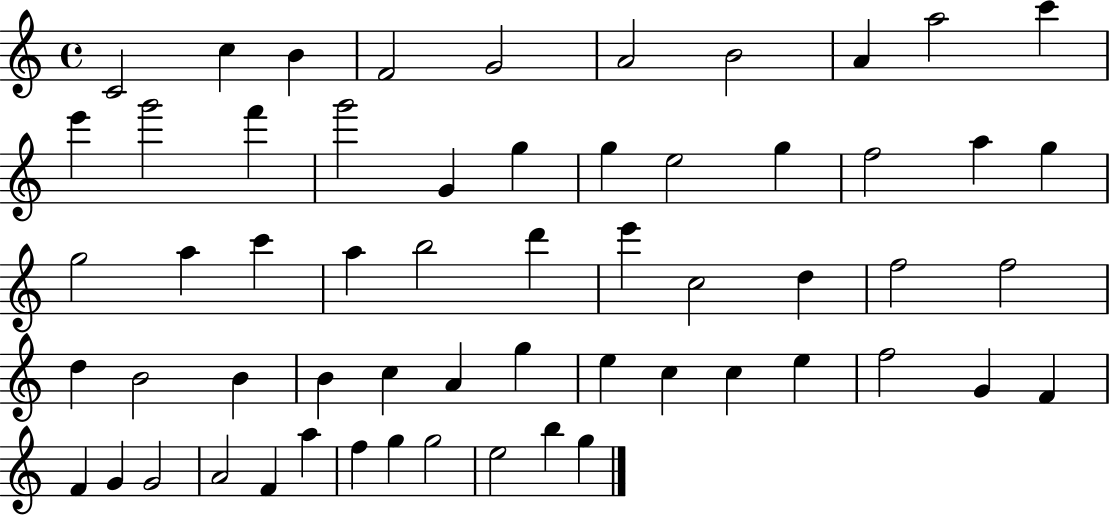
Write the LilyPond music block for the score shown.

{
  \clef treble
  \time 4/4
  \defaultTimeSignature
  \key c \major
  c'2 c''4 b'4 | f'2 g'2 | a'2 b'2 | a'4 a''2 c'''4 | \break e'''4 g'''2 f'''4 | g'''2 g'4 g''4 | g''4 e''2 g''4 | f''2 a''4 g''4 | \break g''2 a''4 c'''4 | a''4 b''2 d'''4 | e'''4 c''2 d''4 | f''2 f''2 | \break d''4 b'2 b'4 | b'4 c''4 a'4 g''4 | e''4 c''4 c''4 e''4 | f''2 g'4 f'4 | \break f'4 g'4 g'2 | a'2 f'4 a''4 | f''4 g''4 g''2 | e''2 b''4 g''4 | \break \bar "|."
}